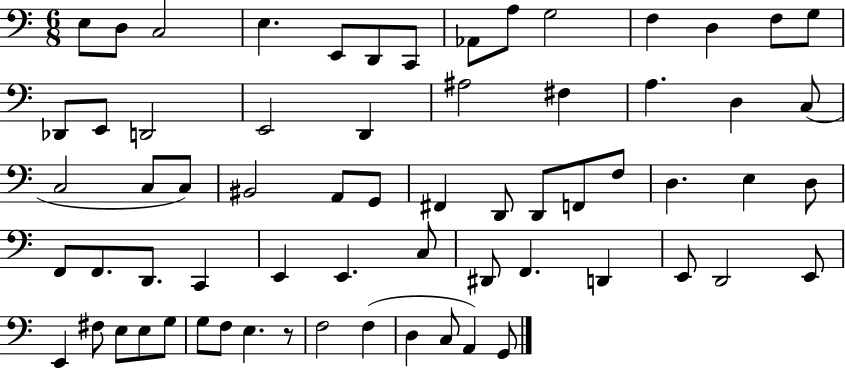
E3/e D3/e C3/h E3/q. E2/e D2/e C2/e Ab2/e A3/e G3/h F3/q D3/q F3/e G3/e Db2/e E2/e D2/h E2/h D2/q A#3/h F#3/q A3/q. D3/q C3/e C3/h C3/e C3/e B#2/h A2/e G2/e F#2/q D2/e D2/e F2/e F3/e D3/q. E3/q D3/e F2/e F2/e. D2/e. C2/q E2/q E2/q. C3/e D#2/e F2/q. D2/q E2/e D2/h E2/e E2/q F#3/e E3/e E3/e G3/e G3/e F3/e E3/q. R/e F3/h F3/q D3/q C3/e A2/q G2/e